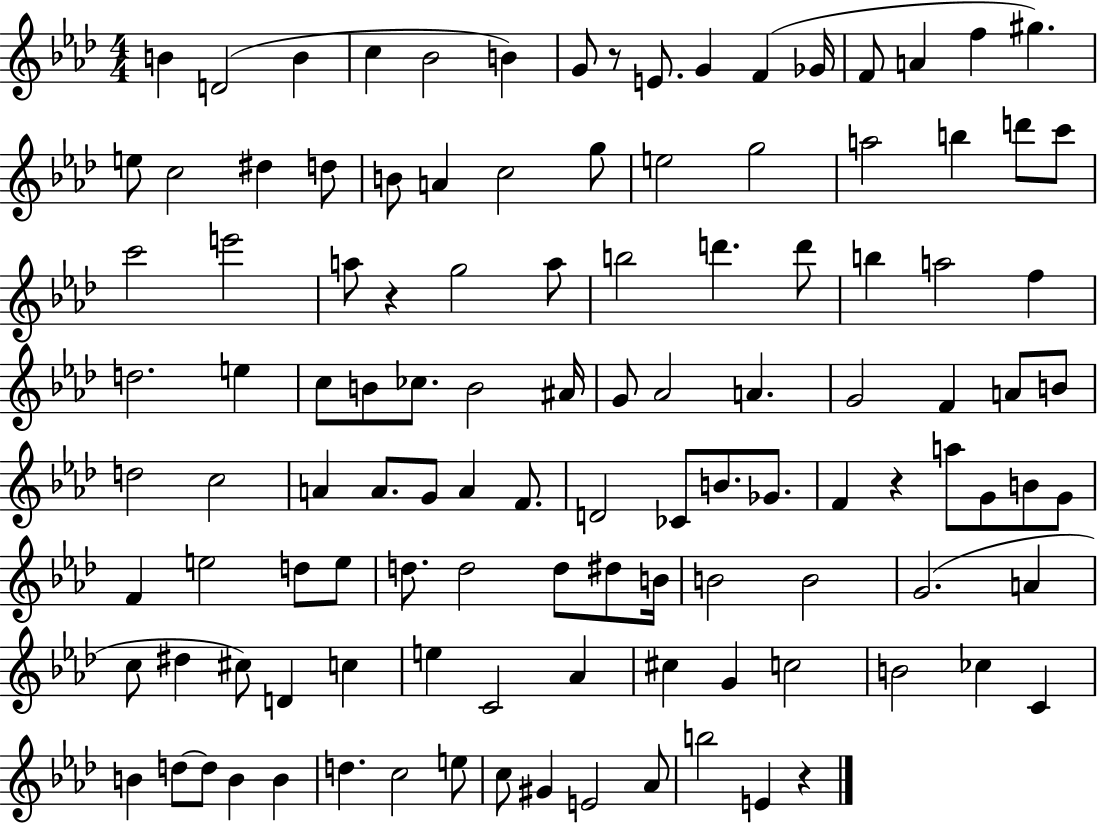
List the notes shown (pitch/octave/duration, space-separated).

B4/q D4/h B4/q C5/q Bb4/h B4/q G4/e R/e E4/e. G4/q F4/q Gb4/s F4/e A4/q F5/q G#5/q. E5/e C5/h D#5/q D5/e B4/e A4/q C5/h G5/e E5/h G5/h A5/h B5/q D6/e C6/e C6/h E6/h A5/e R/q G5/h A5/e B5/h D6/q. D6/e B5/q A5/h F5/q D5/h. E5/q C5/e B4/e Cb5/e. B4/h A#4/s G4/e Ab4/h A4/q. G4/h F4/q A4/e B4/e D5/h C5/h A4/q A4/e. G4/e A4/q F4/e. D4/h Cb4/e B4/e. Gb4/e. F4/q R/q A5/e G4/e B4/e G4/e F4/q E5/h D5/e E5/e D5/e. D5/h D5/e D#5/e B4/s B4/h B4/h G4/h. A4/q C5/e D#5/q C#5/e D4/q C5/q E5/q C4/h Ab4/q C#5/q G4/q C5/h B4/h Cb5/q C4/q B4/q D5/e D5/e B4/q B4/q D5/q. C5/h E5/e C5/e G#4/q E4/h Ab4/e B5/h E4/q R/q